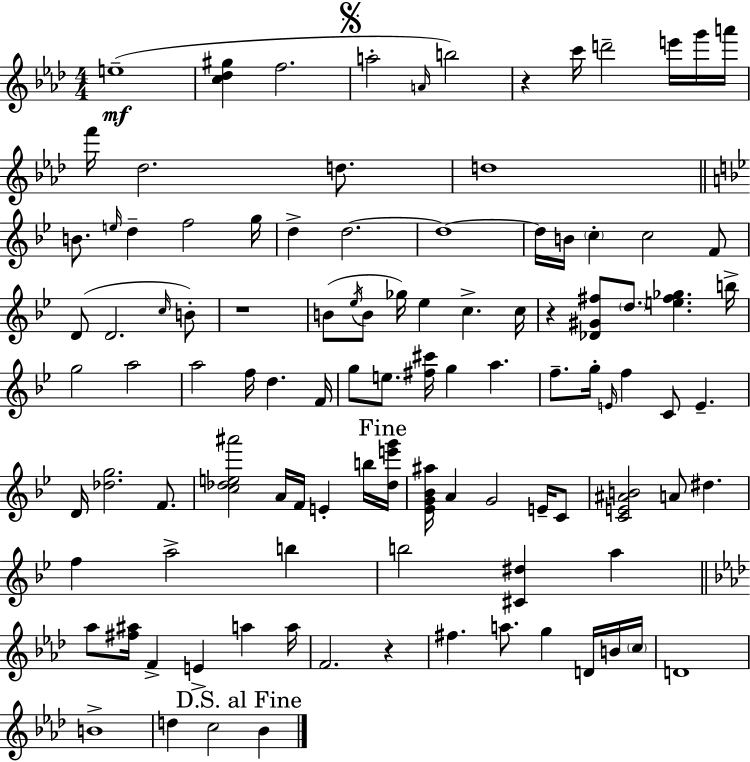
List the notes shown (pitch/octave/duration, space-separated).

E5/w [C5,Db5,G#5]/q F5/h. A5/h {A4/s} B5/h R/q C6/s D6/h E6/s G6/s A6/s F6/s Db5/h. D5/e. D5/w B4/e. {E5/s} D5/q F5/h G5/s D5/q D5/h. D5/w D5/s B4/s C5/q C5/h F4/e D4/e D4/h. {C5/s} B4/e R/w B4/e {Eb5/s} B4/e Gb5/s Eb5/q C5/q. C5/s R/q [Db4,G#4,F#5]/e D5/e. [E5,F#5,Gb5]/q. B5/s G5/h A5/h A5/h F5/s D5/q. F4/s G5/e E5/e. [F#5,C#6]/s G5/q A5/q. F5/e. G5/s {E4/s} F5/q C4/e E4/q. D4/s [Db5,G5]/h. F4/e. [C5,Db5,E5,A#6]/h A4/s F4/s E4/q B5/s [Db5,E6,G6]/s [Eb4,G4,Bb4,A#5]/s A4/q G4/h E4/s C4/e [C4,E4,A#4,B4]/h A4/e D#5/q. F5/q A5/h B5/q B5/h [C#4,D#5]/q A5/q Ab5/e [F#5,A#5]/s F4/q E4/q A5/q A5/s F4/h. R/q F#5/q. A5/e. G5/q D4/s B4/s C5/s D4/w B4/w D5/q C5/h Bb4/q